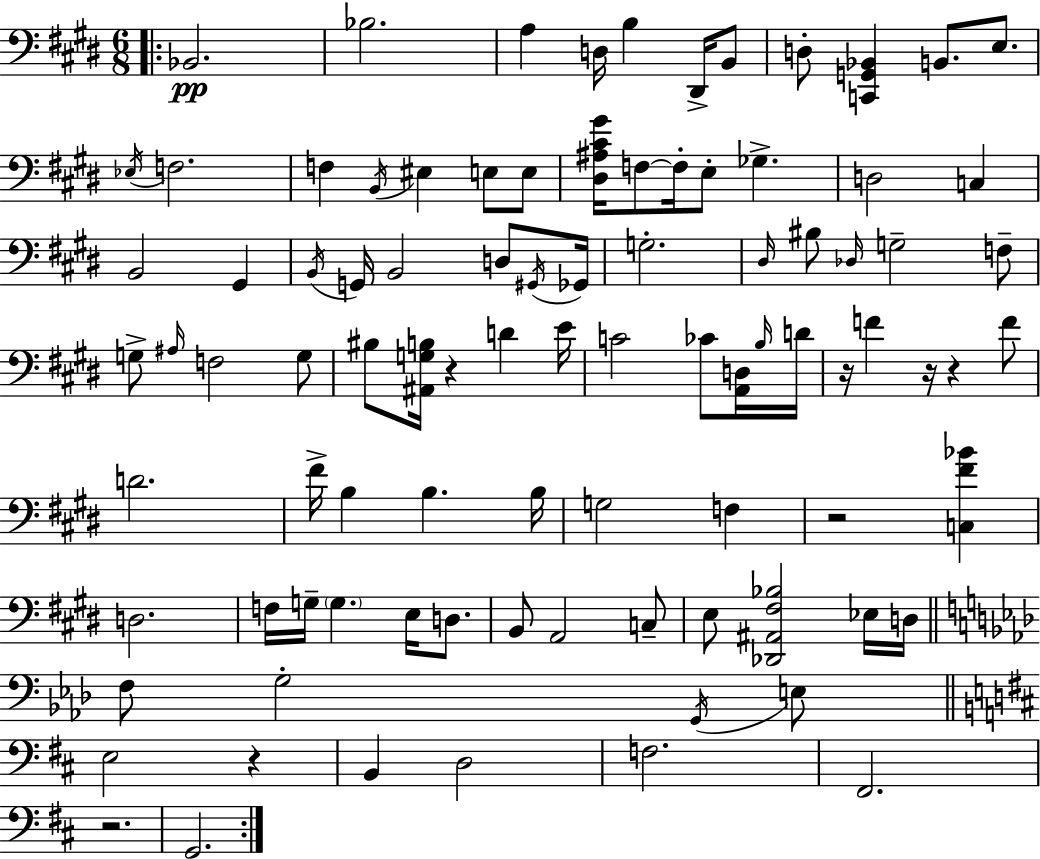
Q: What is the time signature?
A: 6/8